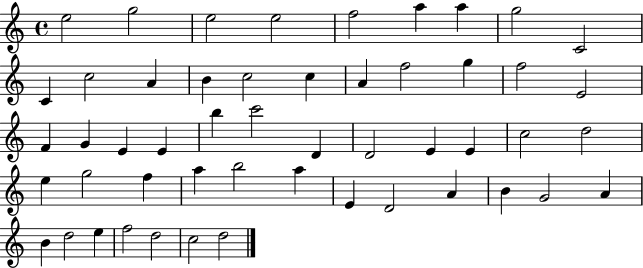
{
  \clef treble
  \time 4/4
  \defaultTimeSignature
  \key c \major
  e''2 g''2 | e''2 e''2 | f''2 a''4 a''4 | g''2 c'2 | \break c'4 c''2 a'4 | b'4 c''2 c''4 | a'4 f''2 g''4 | f''2 e'2 | \break f'4 g'4 e'4 e'4 | b''4 c'''2 d'4 | d'2 e'4 e'4 | c''2 d''2 | \break e''4 g''2 f''4 | a''4 b''2 a''4 | e'4 d'2 a'4 | b'4 g'2 a'4 | \break b'4 d''2 e''4 | f''2 d''2 | c''2 d''2 | \bar "|."
}